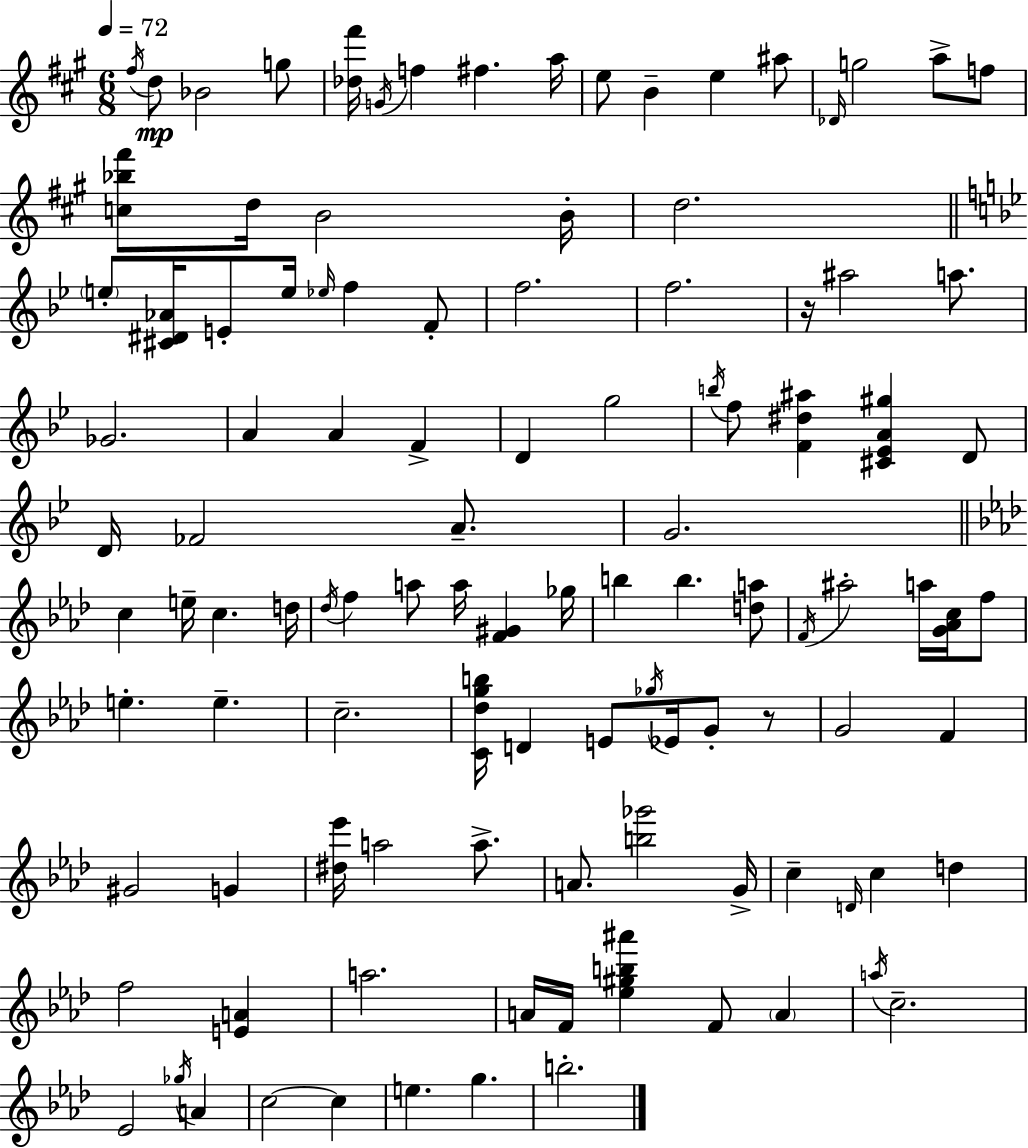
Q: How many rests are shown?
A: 2